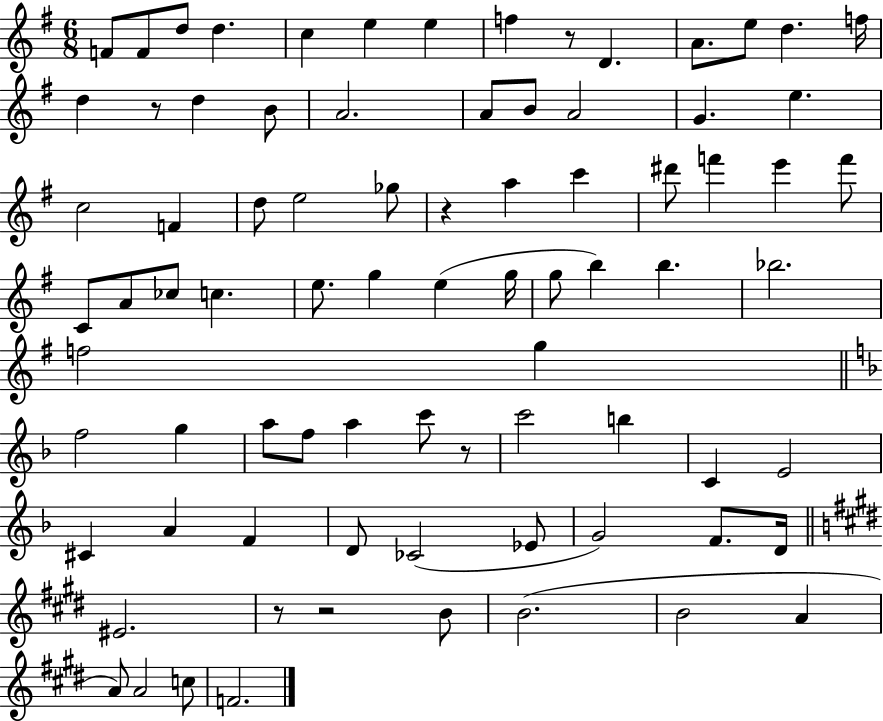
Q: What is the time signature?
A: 6/8